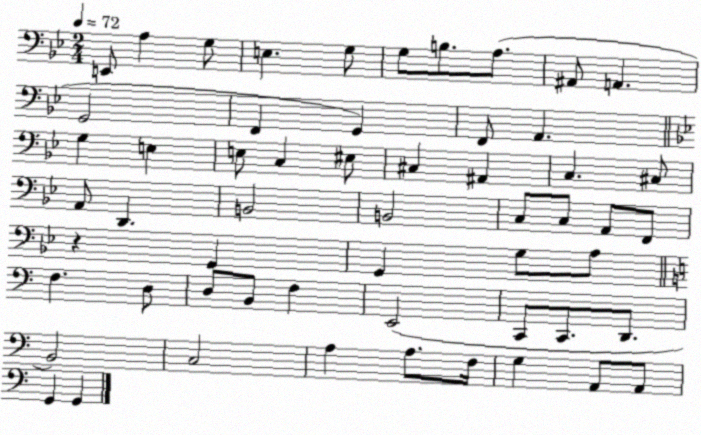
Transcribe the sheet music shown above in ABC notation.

X:1
T:
M:2/4
L:1/8
Q:1/4=72
K:Bb clef=bass
=E,, A,2 G, | =E,3 G, | G, =B,3/2 (A,3/2 | ^A,, =A,,3 |
G,,4 | F,,2 G,,2) | F,, A,,3 ||
K:Gm clef=bass
G,2 =E,2 | =E, C,2 ^E, | ^C,2 ^A,,2 | C,3 ^C, |
A,, D,,3 | =B,,4 | =B,,4 | C, C, A,, F,, |
z2 G,,2 | G,,2 G, A, ||
K:Am clef=bass
F,3 D, | D, B,, F,2 | (E,,4 | C,, C,,3/2 D,,3/2 |
B,,4) | C,4 | A,2 A,3/2 F,/2 | G,2 A,, A,, |
G,,2 G,,2 |]